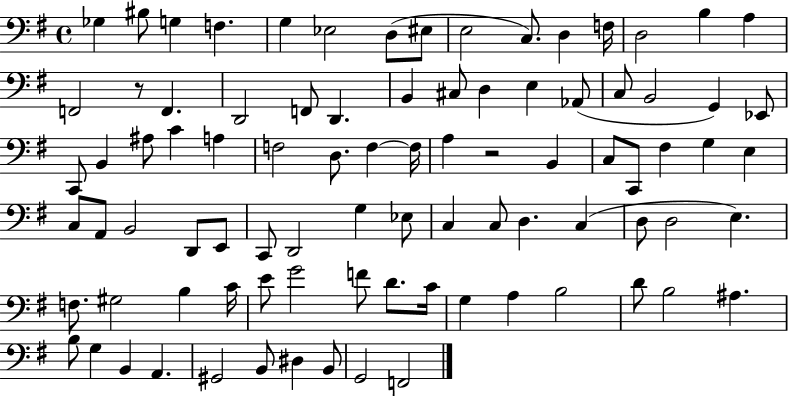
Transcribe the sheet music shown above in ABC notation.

X:1
T:
M:C
L:1/8
K:G clef=bass
_G,2 ^B, =G,2 =F,3 | G,2 _E,4 (D, ^E, | E,4 C,3/2) D,2 =F,/2 | D,4 B,2 A,2 |
=F,,4 z =F,,3 | D,,4 =F,, D,,3 | B,,2 ^C, D,2 E,2 (_A,, | C, B,,4 G,,2) _E,, |
C,, B,,2 ^A, C2 =A,2 | =F,4 D,3/2 =F,2- =F,/2 | A,2 z4 B,,2 | C, C,, F,2 G,2 E,2 |
C, A,, B,,4 D,, E,, | C,, D,,4 G,2 _E, | C,2 C, D,3 (C,2 | D, D,4 E,3) |
=F,3/2 ^G,4 B,2 C/2 | E G4 =F D3/2 C/2 | G,2 A,2 B,4 | D B,4 ^A,3 |
B, G,2 B,,2 A,,3 | ^G,,4 B,, ^D,2 B,, | G,,4 =F,,4 |]